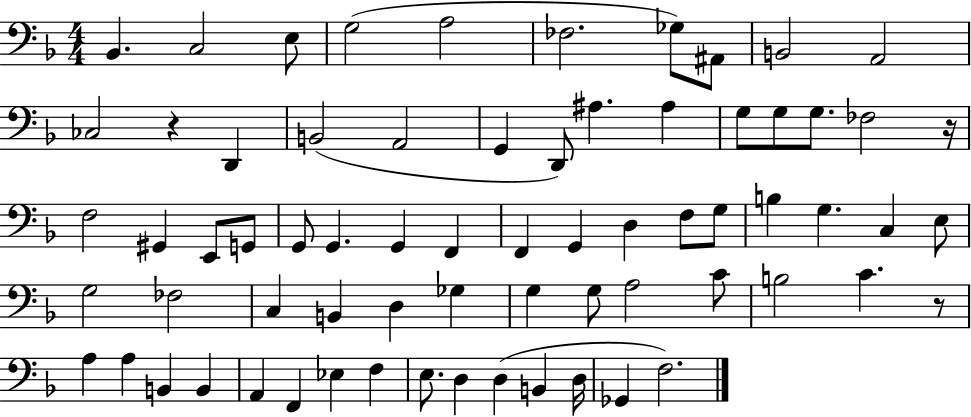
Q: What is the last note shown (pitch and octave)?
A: F3